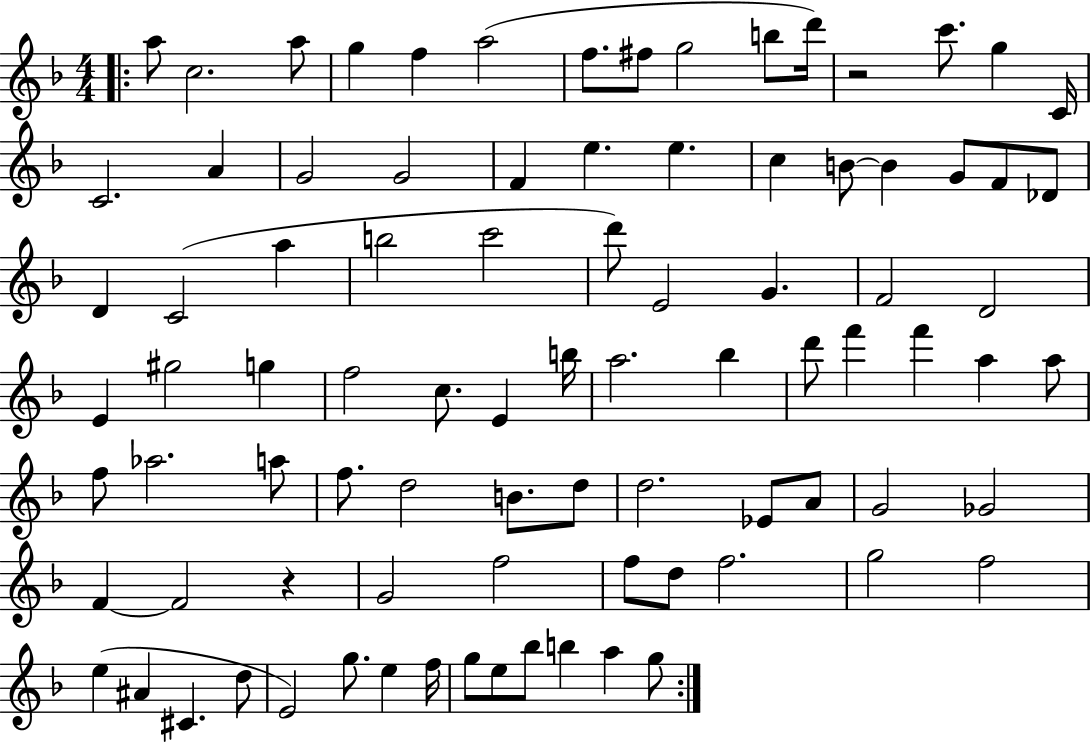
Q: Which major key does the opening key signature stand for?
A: F major